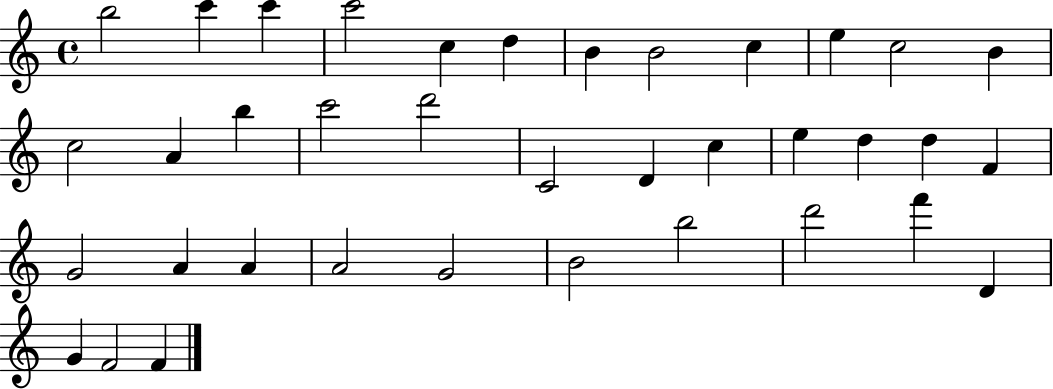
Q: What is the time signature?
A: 4/4